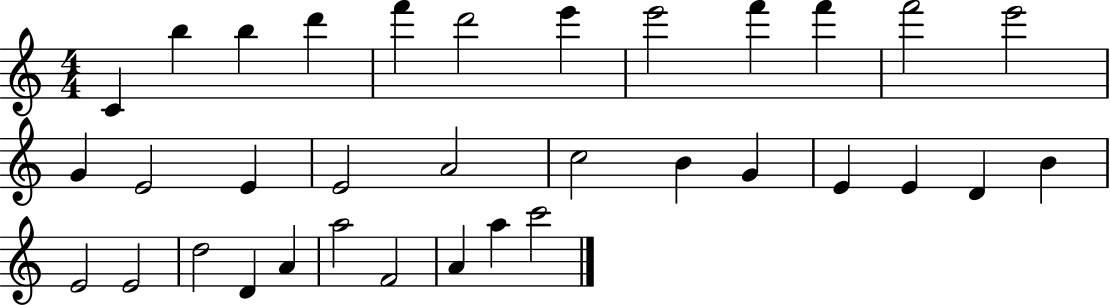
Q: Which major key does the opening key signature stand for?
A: C major